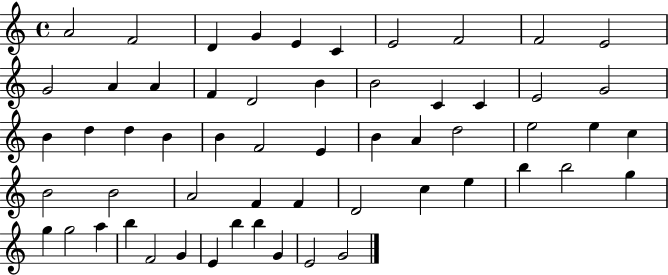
{
  \clef treble
  \time 4/4
  \defaultTimeSignature
  \key c \major
  a'2 f'2 | d'4 g'4 e'4 c'4 | e'2 f'2 | f'2 e'2 | \break g'2 a'4 a'4 | f'4 d'2 b'4 | b'2 c'4 c'4 | e'2 g'2 | \break b'4 d''4 d''4 b'4 | b'4 f'2 e'4 | b'4 a'4 d''2 | e''2 e''4 c''4 | \break b'2 b'2 | a'2 f'4 f'4 | d'2 c''4 e''4 | b''4 b''2 g''4 | \break g''4 g''2 a''4 | b''4 f'2 g'4 | e'4 b''4 b''4 g'4 | e'2 g'2 | \break \bar "|."
}